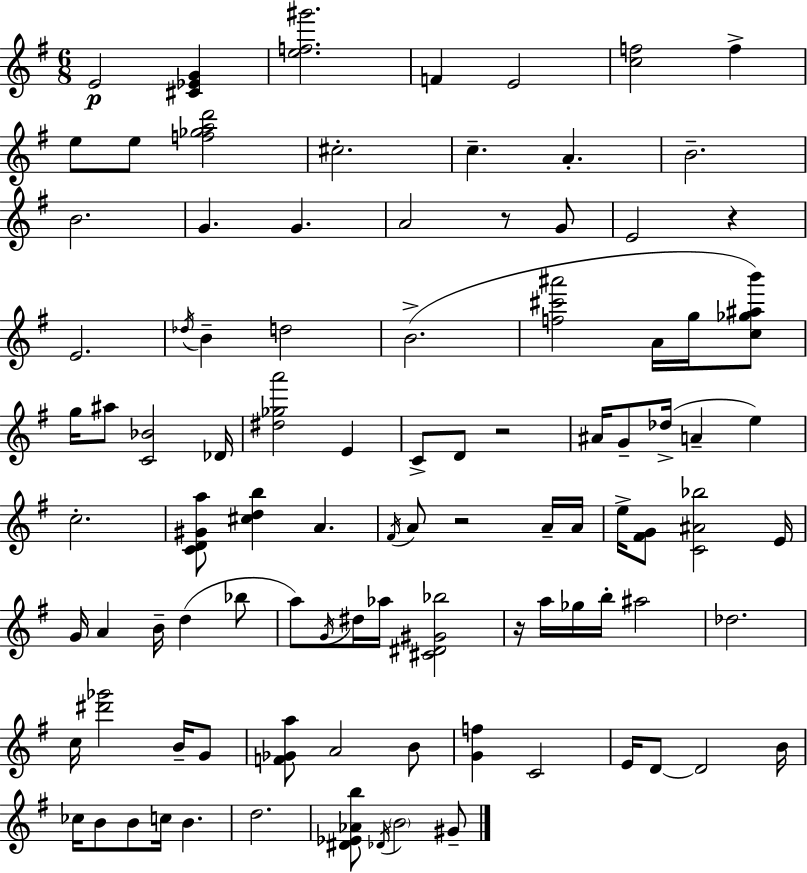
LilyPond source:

{
  \clef treble
  \numericTimeSignature
  \time 6/8
  \key e \minor
  e'2\p <cis' ees' g'>4 | <e'' f'' gis'''>2. | f'4 e'2 | <c'' f''>2 f''4-> | \break e''8 e''8 <f'' ges'' a'' d'''>2 | cis''2.-. | c''4.-- a'4.-. | b'2.-- | \break b'2. | g'4. g'4. | a'2 r8 g'8 | e'2 r4 | \break e'2. | \acciaccatura { des''16 } b'4-- d''2 | b'2.->( | <f'' cis''' ais'''>2 a'16 g''16 <c'' ges'' ais'' b'''>8) | \break g''16 ais''8 <c' bes'>2 des'16 | <dis'' ges'' a'''>2 e'4 | c'8-> d'8 r2 | ais'16 g'8-- des''16->( a'4-- e''4) | \break c''2.-. | <c' d' gis' a''>8 <cis'' d'' b''>4 a'4. | \acciaccatura { fis'16 } a'8 r2 a'16-- a'16 | e''16-> <fis' g'>8 <c' ais' bes''>2 e'16 | \break g'16 a'4 b'16-- d''4( bes''8 | a''8) \acciaccatura { g'16 } dis''16 aes''16 <cis' dis' gis' bes''>2 | r16 a''16 ges''16 b''16-. ais''2 | des''2. | \break c''16 <dis''' ges'''>2 b'16-- g'8 | <f' ges' a''>8 a'2 b'8 | <g' f''>4 c'2 | e'16 d'8~ d'2 b'16 | \break ces''16 b'8 b'8 c''16 b'4. | d''2. | <dis' ees' aes' b''>8 \acciaccatura { des'16 } \parenthesize b'2 gis'8-- | \bar "|."
}